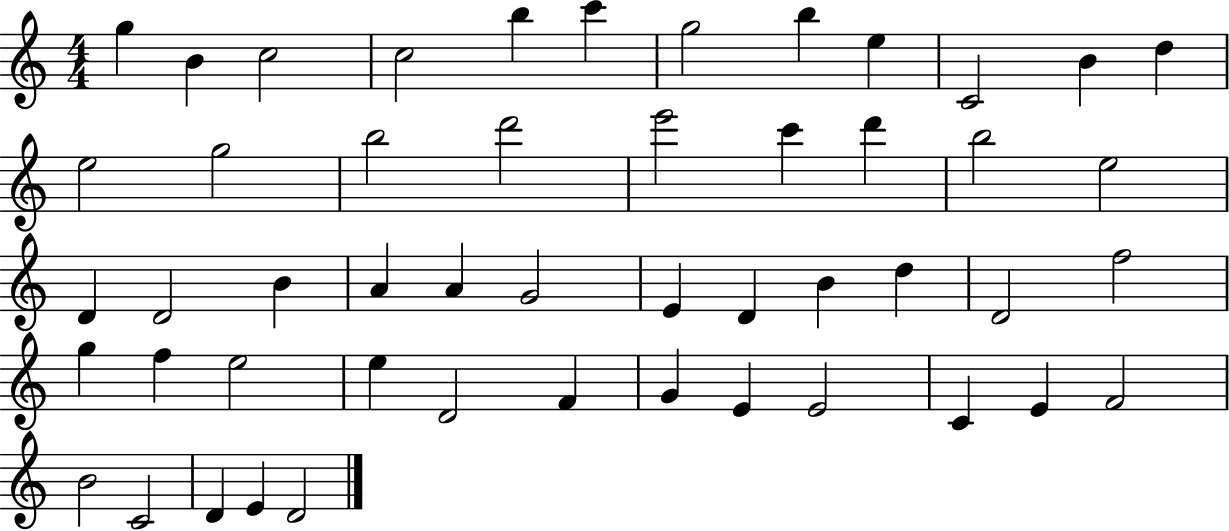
{
  \clef treble
  \numericTimeSignature
  \time 4/4
  \key c \major
  g''4 b'4 c''2 | c''2 b''4 c'''4 | g''2 b''4 e''4 | c'2 b'4 d''4 | \break e''2 g''2 | b''2 d'''2 | e'''2 c'''4 d'''4 | b''2 e''2 | \break d'4 d'2 b'4 | a'4 a'4 g'2 | e'4 d'4 b'4 d''4 | d'2 f''2 | \break g''4 f''4 e''2 | e''4 d'2 f'4 | g'4 e'4 e'2 | c'4 e'4 f'2 | \break b'2 c'2 | d'4 e'4 d'2 | \bar "|."
}